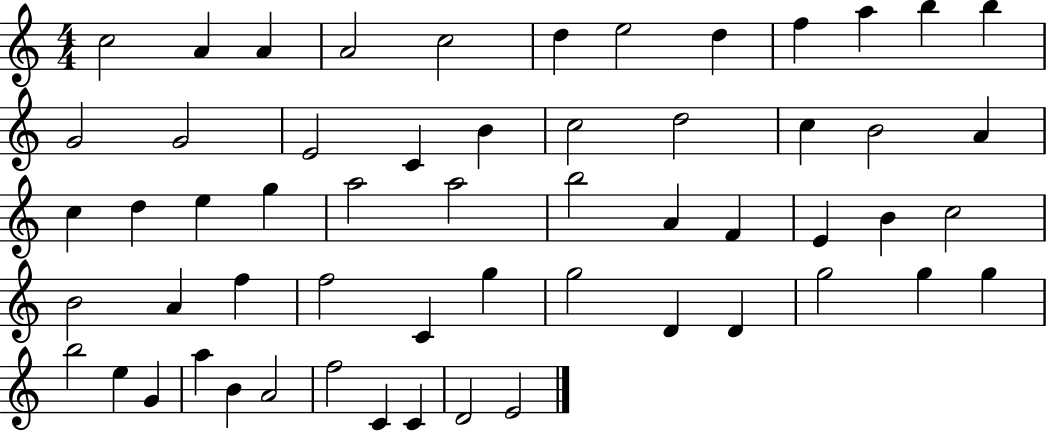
{
  \clef treble
  \numericTimeSignature
  \time 4/4
  \key c \major
  c''2 a'4 a'4 | a'2 c''2 | d''4 e''2 d''4 | f''4 a''4 b''4 b''4 | \break g'2 g'2 | e'2 c'4 b'4 | c''2 d''2 | c''4 b'2 a'4 | \break c''4 d''4 e''4 g''4 | a''2 a''2 | b''2 a'4 f'4 | e'4 b'4 c''2 | \break b'2 a'4 f''4 | f''2 c'4 g''4 | g''2 d'4 d'4 | g''2 g''4 g''4 | \break b''2 e''4 g'4 | a''4 b'4 a'2 | f''2 c'4 c'4 | d'2 e'2 | \break \bar "|."
}